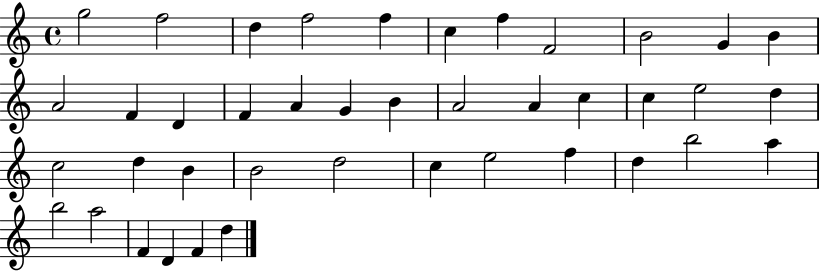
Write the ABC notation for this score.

X:1
T:
M:C
L:1/8
K:C
g4 f4 | d2 f4 f2 | c2 f2 F4 | B4 G2 B2 |
A4 F2 D2 | F2 A2 G2 B2 | A4 A2 c2 | c2 e4 d2 |
c4 d2 B2 | B4 d4 | c2 e4 f2 | d2 b4 a2 |
b4 a4 | F2 D2 F2 d2 |]